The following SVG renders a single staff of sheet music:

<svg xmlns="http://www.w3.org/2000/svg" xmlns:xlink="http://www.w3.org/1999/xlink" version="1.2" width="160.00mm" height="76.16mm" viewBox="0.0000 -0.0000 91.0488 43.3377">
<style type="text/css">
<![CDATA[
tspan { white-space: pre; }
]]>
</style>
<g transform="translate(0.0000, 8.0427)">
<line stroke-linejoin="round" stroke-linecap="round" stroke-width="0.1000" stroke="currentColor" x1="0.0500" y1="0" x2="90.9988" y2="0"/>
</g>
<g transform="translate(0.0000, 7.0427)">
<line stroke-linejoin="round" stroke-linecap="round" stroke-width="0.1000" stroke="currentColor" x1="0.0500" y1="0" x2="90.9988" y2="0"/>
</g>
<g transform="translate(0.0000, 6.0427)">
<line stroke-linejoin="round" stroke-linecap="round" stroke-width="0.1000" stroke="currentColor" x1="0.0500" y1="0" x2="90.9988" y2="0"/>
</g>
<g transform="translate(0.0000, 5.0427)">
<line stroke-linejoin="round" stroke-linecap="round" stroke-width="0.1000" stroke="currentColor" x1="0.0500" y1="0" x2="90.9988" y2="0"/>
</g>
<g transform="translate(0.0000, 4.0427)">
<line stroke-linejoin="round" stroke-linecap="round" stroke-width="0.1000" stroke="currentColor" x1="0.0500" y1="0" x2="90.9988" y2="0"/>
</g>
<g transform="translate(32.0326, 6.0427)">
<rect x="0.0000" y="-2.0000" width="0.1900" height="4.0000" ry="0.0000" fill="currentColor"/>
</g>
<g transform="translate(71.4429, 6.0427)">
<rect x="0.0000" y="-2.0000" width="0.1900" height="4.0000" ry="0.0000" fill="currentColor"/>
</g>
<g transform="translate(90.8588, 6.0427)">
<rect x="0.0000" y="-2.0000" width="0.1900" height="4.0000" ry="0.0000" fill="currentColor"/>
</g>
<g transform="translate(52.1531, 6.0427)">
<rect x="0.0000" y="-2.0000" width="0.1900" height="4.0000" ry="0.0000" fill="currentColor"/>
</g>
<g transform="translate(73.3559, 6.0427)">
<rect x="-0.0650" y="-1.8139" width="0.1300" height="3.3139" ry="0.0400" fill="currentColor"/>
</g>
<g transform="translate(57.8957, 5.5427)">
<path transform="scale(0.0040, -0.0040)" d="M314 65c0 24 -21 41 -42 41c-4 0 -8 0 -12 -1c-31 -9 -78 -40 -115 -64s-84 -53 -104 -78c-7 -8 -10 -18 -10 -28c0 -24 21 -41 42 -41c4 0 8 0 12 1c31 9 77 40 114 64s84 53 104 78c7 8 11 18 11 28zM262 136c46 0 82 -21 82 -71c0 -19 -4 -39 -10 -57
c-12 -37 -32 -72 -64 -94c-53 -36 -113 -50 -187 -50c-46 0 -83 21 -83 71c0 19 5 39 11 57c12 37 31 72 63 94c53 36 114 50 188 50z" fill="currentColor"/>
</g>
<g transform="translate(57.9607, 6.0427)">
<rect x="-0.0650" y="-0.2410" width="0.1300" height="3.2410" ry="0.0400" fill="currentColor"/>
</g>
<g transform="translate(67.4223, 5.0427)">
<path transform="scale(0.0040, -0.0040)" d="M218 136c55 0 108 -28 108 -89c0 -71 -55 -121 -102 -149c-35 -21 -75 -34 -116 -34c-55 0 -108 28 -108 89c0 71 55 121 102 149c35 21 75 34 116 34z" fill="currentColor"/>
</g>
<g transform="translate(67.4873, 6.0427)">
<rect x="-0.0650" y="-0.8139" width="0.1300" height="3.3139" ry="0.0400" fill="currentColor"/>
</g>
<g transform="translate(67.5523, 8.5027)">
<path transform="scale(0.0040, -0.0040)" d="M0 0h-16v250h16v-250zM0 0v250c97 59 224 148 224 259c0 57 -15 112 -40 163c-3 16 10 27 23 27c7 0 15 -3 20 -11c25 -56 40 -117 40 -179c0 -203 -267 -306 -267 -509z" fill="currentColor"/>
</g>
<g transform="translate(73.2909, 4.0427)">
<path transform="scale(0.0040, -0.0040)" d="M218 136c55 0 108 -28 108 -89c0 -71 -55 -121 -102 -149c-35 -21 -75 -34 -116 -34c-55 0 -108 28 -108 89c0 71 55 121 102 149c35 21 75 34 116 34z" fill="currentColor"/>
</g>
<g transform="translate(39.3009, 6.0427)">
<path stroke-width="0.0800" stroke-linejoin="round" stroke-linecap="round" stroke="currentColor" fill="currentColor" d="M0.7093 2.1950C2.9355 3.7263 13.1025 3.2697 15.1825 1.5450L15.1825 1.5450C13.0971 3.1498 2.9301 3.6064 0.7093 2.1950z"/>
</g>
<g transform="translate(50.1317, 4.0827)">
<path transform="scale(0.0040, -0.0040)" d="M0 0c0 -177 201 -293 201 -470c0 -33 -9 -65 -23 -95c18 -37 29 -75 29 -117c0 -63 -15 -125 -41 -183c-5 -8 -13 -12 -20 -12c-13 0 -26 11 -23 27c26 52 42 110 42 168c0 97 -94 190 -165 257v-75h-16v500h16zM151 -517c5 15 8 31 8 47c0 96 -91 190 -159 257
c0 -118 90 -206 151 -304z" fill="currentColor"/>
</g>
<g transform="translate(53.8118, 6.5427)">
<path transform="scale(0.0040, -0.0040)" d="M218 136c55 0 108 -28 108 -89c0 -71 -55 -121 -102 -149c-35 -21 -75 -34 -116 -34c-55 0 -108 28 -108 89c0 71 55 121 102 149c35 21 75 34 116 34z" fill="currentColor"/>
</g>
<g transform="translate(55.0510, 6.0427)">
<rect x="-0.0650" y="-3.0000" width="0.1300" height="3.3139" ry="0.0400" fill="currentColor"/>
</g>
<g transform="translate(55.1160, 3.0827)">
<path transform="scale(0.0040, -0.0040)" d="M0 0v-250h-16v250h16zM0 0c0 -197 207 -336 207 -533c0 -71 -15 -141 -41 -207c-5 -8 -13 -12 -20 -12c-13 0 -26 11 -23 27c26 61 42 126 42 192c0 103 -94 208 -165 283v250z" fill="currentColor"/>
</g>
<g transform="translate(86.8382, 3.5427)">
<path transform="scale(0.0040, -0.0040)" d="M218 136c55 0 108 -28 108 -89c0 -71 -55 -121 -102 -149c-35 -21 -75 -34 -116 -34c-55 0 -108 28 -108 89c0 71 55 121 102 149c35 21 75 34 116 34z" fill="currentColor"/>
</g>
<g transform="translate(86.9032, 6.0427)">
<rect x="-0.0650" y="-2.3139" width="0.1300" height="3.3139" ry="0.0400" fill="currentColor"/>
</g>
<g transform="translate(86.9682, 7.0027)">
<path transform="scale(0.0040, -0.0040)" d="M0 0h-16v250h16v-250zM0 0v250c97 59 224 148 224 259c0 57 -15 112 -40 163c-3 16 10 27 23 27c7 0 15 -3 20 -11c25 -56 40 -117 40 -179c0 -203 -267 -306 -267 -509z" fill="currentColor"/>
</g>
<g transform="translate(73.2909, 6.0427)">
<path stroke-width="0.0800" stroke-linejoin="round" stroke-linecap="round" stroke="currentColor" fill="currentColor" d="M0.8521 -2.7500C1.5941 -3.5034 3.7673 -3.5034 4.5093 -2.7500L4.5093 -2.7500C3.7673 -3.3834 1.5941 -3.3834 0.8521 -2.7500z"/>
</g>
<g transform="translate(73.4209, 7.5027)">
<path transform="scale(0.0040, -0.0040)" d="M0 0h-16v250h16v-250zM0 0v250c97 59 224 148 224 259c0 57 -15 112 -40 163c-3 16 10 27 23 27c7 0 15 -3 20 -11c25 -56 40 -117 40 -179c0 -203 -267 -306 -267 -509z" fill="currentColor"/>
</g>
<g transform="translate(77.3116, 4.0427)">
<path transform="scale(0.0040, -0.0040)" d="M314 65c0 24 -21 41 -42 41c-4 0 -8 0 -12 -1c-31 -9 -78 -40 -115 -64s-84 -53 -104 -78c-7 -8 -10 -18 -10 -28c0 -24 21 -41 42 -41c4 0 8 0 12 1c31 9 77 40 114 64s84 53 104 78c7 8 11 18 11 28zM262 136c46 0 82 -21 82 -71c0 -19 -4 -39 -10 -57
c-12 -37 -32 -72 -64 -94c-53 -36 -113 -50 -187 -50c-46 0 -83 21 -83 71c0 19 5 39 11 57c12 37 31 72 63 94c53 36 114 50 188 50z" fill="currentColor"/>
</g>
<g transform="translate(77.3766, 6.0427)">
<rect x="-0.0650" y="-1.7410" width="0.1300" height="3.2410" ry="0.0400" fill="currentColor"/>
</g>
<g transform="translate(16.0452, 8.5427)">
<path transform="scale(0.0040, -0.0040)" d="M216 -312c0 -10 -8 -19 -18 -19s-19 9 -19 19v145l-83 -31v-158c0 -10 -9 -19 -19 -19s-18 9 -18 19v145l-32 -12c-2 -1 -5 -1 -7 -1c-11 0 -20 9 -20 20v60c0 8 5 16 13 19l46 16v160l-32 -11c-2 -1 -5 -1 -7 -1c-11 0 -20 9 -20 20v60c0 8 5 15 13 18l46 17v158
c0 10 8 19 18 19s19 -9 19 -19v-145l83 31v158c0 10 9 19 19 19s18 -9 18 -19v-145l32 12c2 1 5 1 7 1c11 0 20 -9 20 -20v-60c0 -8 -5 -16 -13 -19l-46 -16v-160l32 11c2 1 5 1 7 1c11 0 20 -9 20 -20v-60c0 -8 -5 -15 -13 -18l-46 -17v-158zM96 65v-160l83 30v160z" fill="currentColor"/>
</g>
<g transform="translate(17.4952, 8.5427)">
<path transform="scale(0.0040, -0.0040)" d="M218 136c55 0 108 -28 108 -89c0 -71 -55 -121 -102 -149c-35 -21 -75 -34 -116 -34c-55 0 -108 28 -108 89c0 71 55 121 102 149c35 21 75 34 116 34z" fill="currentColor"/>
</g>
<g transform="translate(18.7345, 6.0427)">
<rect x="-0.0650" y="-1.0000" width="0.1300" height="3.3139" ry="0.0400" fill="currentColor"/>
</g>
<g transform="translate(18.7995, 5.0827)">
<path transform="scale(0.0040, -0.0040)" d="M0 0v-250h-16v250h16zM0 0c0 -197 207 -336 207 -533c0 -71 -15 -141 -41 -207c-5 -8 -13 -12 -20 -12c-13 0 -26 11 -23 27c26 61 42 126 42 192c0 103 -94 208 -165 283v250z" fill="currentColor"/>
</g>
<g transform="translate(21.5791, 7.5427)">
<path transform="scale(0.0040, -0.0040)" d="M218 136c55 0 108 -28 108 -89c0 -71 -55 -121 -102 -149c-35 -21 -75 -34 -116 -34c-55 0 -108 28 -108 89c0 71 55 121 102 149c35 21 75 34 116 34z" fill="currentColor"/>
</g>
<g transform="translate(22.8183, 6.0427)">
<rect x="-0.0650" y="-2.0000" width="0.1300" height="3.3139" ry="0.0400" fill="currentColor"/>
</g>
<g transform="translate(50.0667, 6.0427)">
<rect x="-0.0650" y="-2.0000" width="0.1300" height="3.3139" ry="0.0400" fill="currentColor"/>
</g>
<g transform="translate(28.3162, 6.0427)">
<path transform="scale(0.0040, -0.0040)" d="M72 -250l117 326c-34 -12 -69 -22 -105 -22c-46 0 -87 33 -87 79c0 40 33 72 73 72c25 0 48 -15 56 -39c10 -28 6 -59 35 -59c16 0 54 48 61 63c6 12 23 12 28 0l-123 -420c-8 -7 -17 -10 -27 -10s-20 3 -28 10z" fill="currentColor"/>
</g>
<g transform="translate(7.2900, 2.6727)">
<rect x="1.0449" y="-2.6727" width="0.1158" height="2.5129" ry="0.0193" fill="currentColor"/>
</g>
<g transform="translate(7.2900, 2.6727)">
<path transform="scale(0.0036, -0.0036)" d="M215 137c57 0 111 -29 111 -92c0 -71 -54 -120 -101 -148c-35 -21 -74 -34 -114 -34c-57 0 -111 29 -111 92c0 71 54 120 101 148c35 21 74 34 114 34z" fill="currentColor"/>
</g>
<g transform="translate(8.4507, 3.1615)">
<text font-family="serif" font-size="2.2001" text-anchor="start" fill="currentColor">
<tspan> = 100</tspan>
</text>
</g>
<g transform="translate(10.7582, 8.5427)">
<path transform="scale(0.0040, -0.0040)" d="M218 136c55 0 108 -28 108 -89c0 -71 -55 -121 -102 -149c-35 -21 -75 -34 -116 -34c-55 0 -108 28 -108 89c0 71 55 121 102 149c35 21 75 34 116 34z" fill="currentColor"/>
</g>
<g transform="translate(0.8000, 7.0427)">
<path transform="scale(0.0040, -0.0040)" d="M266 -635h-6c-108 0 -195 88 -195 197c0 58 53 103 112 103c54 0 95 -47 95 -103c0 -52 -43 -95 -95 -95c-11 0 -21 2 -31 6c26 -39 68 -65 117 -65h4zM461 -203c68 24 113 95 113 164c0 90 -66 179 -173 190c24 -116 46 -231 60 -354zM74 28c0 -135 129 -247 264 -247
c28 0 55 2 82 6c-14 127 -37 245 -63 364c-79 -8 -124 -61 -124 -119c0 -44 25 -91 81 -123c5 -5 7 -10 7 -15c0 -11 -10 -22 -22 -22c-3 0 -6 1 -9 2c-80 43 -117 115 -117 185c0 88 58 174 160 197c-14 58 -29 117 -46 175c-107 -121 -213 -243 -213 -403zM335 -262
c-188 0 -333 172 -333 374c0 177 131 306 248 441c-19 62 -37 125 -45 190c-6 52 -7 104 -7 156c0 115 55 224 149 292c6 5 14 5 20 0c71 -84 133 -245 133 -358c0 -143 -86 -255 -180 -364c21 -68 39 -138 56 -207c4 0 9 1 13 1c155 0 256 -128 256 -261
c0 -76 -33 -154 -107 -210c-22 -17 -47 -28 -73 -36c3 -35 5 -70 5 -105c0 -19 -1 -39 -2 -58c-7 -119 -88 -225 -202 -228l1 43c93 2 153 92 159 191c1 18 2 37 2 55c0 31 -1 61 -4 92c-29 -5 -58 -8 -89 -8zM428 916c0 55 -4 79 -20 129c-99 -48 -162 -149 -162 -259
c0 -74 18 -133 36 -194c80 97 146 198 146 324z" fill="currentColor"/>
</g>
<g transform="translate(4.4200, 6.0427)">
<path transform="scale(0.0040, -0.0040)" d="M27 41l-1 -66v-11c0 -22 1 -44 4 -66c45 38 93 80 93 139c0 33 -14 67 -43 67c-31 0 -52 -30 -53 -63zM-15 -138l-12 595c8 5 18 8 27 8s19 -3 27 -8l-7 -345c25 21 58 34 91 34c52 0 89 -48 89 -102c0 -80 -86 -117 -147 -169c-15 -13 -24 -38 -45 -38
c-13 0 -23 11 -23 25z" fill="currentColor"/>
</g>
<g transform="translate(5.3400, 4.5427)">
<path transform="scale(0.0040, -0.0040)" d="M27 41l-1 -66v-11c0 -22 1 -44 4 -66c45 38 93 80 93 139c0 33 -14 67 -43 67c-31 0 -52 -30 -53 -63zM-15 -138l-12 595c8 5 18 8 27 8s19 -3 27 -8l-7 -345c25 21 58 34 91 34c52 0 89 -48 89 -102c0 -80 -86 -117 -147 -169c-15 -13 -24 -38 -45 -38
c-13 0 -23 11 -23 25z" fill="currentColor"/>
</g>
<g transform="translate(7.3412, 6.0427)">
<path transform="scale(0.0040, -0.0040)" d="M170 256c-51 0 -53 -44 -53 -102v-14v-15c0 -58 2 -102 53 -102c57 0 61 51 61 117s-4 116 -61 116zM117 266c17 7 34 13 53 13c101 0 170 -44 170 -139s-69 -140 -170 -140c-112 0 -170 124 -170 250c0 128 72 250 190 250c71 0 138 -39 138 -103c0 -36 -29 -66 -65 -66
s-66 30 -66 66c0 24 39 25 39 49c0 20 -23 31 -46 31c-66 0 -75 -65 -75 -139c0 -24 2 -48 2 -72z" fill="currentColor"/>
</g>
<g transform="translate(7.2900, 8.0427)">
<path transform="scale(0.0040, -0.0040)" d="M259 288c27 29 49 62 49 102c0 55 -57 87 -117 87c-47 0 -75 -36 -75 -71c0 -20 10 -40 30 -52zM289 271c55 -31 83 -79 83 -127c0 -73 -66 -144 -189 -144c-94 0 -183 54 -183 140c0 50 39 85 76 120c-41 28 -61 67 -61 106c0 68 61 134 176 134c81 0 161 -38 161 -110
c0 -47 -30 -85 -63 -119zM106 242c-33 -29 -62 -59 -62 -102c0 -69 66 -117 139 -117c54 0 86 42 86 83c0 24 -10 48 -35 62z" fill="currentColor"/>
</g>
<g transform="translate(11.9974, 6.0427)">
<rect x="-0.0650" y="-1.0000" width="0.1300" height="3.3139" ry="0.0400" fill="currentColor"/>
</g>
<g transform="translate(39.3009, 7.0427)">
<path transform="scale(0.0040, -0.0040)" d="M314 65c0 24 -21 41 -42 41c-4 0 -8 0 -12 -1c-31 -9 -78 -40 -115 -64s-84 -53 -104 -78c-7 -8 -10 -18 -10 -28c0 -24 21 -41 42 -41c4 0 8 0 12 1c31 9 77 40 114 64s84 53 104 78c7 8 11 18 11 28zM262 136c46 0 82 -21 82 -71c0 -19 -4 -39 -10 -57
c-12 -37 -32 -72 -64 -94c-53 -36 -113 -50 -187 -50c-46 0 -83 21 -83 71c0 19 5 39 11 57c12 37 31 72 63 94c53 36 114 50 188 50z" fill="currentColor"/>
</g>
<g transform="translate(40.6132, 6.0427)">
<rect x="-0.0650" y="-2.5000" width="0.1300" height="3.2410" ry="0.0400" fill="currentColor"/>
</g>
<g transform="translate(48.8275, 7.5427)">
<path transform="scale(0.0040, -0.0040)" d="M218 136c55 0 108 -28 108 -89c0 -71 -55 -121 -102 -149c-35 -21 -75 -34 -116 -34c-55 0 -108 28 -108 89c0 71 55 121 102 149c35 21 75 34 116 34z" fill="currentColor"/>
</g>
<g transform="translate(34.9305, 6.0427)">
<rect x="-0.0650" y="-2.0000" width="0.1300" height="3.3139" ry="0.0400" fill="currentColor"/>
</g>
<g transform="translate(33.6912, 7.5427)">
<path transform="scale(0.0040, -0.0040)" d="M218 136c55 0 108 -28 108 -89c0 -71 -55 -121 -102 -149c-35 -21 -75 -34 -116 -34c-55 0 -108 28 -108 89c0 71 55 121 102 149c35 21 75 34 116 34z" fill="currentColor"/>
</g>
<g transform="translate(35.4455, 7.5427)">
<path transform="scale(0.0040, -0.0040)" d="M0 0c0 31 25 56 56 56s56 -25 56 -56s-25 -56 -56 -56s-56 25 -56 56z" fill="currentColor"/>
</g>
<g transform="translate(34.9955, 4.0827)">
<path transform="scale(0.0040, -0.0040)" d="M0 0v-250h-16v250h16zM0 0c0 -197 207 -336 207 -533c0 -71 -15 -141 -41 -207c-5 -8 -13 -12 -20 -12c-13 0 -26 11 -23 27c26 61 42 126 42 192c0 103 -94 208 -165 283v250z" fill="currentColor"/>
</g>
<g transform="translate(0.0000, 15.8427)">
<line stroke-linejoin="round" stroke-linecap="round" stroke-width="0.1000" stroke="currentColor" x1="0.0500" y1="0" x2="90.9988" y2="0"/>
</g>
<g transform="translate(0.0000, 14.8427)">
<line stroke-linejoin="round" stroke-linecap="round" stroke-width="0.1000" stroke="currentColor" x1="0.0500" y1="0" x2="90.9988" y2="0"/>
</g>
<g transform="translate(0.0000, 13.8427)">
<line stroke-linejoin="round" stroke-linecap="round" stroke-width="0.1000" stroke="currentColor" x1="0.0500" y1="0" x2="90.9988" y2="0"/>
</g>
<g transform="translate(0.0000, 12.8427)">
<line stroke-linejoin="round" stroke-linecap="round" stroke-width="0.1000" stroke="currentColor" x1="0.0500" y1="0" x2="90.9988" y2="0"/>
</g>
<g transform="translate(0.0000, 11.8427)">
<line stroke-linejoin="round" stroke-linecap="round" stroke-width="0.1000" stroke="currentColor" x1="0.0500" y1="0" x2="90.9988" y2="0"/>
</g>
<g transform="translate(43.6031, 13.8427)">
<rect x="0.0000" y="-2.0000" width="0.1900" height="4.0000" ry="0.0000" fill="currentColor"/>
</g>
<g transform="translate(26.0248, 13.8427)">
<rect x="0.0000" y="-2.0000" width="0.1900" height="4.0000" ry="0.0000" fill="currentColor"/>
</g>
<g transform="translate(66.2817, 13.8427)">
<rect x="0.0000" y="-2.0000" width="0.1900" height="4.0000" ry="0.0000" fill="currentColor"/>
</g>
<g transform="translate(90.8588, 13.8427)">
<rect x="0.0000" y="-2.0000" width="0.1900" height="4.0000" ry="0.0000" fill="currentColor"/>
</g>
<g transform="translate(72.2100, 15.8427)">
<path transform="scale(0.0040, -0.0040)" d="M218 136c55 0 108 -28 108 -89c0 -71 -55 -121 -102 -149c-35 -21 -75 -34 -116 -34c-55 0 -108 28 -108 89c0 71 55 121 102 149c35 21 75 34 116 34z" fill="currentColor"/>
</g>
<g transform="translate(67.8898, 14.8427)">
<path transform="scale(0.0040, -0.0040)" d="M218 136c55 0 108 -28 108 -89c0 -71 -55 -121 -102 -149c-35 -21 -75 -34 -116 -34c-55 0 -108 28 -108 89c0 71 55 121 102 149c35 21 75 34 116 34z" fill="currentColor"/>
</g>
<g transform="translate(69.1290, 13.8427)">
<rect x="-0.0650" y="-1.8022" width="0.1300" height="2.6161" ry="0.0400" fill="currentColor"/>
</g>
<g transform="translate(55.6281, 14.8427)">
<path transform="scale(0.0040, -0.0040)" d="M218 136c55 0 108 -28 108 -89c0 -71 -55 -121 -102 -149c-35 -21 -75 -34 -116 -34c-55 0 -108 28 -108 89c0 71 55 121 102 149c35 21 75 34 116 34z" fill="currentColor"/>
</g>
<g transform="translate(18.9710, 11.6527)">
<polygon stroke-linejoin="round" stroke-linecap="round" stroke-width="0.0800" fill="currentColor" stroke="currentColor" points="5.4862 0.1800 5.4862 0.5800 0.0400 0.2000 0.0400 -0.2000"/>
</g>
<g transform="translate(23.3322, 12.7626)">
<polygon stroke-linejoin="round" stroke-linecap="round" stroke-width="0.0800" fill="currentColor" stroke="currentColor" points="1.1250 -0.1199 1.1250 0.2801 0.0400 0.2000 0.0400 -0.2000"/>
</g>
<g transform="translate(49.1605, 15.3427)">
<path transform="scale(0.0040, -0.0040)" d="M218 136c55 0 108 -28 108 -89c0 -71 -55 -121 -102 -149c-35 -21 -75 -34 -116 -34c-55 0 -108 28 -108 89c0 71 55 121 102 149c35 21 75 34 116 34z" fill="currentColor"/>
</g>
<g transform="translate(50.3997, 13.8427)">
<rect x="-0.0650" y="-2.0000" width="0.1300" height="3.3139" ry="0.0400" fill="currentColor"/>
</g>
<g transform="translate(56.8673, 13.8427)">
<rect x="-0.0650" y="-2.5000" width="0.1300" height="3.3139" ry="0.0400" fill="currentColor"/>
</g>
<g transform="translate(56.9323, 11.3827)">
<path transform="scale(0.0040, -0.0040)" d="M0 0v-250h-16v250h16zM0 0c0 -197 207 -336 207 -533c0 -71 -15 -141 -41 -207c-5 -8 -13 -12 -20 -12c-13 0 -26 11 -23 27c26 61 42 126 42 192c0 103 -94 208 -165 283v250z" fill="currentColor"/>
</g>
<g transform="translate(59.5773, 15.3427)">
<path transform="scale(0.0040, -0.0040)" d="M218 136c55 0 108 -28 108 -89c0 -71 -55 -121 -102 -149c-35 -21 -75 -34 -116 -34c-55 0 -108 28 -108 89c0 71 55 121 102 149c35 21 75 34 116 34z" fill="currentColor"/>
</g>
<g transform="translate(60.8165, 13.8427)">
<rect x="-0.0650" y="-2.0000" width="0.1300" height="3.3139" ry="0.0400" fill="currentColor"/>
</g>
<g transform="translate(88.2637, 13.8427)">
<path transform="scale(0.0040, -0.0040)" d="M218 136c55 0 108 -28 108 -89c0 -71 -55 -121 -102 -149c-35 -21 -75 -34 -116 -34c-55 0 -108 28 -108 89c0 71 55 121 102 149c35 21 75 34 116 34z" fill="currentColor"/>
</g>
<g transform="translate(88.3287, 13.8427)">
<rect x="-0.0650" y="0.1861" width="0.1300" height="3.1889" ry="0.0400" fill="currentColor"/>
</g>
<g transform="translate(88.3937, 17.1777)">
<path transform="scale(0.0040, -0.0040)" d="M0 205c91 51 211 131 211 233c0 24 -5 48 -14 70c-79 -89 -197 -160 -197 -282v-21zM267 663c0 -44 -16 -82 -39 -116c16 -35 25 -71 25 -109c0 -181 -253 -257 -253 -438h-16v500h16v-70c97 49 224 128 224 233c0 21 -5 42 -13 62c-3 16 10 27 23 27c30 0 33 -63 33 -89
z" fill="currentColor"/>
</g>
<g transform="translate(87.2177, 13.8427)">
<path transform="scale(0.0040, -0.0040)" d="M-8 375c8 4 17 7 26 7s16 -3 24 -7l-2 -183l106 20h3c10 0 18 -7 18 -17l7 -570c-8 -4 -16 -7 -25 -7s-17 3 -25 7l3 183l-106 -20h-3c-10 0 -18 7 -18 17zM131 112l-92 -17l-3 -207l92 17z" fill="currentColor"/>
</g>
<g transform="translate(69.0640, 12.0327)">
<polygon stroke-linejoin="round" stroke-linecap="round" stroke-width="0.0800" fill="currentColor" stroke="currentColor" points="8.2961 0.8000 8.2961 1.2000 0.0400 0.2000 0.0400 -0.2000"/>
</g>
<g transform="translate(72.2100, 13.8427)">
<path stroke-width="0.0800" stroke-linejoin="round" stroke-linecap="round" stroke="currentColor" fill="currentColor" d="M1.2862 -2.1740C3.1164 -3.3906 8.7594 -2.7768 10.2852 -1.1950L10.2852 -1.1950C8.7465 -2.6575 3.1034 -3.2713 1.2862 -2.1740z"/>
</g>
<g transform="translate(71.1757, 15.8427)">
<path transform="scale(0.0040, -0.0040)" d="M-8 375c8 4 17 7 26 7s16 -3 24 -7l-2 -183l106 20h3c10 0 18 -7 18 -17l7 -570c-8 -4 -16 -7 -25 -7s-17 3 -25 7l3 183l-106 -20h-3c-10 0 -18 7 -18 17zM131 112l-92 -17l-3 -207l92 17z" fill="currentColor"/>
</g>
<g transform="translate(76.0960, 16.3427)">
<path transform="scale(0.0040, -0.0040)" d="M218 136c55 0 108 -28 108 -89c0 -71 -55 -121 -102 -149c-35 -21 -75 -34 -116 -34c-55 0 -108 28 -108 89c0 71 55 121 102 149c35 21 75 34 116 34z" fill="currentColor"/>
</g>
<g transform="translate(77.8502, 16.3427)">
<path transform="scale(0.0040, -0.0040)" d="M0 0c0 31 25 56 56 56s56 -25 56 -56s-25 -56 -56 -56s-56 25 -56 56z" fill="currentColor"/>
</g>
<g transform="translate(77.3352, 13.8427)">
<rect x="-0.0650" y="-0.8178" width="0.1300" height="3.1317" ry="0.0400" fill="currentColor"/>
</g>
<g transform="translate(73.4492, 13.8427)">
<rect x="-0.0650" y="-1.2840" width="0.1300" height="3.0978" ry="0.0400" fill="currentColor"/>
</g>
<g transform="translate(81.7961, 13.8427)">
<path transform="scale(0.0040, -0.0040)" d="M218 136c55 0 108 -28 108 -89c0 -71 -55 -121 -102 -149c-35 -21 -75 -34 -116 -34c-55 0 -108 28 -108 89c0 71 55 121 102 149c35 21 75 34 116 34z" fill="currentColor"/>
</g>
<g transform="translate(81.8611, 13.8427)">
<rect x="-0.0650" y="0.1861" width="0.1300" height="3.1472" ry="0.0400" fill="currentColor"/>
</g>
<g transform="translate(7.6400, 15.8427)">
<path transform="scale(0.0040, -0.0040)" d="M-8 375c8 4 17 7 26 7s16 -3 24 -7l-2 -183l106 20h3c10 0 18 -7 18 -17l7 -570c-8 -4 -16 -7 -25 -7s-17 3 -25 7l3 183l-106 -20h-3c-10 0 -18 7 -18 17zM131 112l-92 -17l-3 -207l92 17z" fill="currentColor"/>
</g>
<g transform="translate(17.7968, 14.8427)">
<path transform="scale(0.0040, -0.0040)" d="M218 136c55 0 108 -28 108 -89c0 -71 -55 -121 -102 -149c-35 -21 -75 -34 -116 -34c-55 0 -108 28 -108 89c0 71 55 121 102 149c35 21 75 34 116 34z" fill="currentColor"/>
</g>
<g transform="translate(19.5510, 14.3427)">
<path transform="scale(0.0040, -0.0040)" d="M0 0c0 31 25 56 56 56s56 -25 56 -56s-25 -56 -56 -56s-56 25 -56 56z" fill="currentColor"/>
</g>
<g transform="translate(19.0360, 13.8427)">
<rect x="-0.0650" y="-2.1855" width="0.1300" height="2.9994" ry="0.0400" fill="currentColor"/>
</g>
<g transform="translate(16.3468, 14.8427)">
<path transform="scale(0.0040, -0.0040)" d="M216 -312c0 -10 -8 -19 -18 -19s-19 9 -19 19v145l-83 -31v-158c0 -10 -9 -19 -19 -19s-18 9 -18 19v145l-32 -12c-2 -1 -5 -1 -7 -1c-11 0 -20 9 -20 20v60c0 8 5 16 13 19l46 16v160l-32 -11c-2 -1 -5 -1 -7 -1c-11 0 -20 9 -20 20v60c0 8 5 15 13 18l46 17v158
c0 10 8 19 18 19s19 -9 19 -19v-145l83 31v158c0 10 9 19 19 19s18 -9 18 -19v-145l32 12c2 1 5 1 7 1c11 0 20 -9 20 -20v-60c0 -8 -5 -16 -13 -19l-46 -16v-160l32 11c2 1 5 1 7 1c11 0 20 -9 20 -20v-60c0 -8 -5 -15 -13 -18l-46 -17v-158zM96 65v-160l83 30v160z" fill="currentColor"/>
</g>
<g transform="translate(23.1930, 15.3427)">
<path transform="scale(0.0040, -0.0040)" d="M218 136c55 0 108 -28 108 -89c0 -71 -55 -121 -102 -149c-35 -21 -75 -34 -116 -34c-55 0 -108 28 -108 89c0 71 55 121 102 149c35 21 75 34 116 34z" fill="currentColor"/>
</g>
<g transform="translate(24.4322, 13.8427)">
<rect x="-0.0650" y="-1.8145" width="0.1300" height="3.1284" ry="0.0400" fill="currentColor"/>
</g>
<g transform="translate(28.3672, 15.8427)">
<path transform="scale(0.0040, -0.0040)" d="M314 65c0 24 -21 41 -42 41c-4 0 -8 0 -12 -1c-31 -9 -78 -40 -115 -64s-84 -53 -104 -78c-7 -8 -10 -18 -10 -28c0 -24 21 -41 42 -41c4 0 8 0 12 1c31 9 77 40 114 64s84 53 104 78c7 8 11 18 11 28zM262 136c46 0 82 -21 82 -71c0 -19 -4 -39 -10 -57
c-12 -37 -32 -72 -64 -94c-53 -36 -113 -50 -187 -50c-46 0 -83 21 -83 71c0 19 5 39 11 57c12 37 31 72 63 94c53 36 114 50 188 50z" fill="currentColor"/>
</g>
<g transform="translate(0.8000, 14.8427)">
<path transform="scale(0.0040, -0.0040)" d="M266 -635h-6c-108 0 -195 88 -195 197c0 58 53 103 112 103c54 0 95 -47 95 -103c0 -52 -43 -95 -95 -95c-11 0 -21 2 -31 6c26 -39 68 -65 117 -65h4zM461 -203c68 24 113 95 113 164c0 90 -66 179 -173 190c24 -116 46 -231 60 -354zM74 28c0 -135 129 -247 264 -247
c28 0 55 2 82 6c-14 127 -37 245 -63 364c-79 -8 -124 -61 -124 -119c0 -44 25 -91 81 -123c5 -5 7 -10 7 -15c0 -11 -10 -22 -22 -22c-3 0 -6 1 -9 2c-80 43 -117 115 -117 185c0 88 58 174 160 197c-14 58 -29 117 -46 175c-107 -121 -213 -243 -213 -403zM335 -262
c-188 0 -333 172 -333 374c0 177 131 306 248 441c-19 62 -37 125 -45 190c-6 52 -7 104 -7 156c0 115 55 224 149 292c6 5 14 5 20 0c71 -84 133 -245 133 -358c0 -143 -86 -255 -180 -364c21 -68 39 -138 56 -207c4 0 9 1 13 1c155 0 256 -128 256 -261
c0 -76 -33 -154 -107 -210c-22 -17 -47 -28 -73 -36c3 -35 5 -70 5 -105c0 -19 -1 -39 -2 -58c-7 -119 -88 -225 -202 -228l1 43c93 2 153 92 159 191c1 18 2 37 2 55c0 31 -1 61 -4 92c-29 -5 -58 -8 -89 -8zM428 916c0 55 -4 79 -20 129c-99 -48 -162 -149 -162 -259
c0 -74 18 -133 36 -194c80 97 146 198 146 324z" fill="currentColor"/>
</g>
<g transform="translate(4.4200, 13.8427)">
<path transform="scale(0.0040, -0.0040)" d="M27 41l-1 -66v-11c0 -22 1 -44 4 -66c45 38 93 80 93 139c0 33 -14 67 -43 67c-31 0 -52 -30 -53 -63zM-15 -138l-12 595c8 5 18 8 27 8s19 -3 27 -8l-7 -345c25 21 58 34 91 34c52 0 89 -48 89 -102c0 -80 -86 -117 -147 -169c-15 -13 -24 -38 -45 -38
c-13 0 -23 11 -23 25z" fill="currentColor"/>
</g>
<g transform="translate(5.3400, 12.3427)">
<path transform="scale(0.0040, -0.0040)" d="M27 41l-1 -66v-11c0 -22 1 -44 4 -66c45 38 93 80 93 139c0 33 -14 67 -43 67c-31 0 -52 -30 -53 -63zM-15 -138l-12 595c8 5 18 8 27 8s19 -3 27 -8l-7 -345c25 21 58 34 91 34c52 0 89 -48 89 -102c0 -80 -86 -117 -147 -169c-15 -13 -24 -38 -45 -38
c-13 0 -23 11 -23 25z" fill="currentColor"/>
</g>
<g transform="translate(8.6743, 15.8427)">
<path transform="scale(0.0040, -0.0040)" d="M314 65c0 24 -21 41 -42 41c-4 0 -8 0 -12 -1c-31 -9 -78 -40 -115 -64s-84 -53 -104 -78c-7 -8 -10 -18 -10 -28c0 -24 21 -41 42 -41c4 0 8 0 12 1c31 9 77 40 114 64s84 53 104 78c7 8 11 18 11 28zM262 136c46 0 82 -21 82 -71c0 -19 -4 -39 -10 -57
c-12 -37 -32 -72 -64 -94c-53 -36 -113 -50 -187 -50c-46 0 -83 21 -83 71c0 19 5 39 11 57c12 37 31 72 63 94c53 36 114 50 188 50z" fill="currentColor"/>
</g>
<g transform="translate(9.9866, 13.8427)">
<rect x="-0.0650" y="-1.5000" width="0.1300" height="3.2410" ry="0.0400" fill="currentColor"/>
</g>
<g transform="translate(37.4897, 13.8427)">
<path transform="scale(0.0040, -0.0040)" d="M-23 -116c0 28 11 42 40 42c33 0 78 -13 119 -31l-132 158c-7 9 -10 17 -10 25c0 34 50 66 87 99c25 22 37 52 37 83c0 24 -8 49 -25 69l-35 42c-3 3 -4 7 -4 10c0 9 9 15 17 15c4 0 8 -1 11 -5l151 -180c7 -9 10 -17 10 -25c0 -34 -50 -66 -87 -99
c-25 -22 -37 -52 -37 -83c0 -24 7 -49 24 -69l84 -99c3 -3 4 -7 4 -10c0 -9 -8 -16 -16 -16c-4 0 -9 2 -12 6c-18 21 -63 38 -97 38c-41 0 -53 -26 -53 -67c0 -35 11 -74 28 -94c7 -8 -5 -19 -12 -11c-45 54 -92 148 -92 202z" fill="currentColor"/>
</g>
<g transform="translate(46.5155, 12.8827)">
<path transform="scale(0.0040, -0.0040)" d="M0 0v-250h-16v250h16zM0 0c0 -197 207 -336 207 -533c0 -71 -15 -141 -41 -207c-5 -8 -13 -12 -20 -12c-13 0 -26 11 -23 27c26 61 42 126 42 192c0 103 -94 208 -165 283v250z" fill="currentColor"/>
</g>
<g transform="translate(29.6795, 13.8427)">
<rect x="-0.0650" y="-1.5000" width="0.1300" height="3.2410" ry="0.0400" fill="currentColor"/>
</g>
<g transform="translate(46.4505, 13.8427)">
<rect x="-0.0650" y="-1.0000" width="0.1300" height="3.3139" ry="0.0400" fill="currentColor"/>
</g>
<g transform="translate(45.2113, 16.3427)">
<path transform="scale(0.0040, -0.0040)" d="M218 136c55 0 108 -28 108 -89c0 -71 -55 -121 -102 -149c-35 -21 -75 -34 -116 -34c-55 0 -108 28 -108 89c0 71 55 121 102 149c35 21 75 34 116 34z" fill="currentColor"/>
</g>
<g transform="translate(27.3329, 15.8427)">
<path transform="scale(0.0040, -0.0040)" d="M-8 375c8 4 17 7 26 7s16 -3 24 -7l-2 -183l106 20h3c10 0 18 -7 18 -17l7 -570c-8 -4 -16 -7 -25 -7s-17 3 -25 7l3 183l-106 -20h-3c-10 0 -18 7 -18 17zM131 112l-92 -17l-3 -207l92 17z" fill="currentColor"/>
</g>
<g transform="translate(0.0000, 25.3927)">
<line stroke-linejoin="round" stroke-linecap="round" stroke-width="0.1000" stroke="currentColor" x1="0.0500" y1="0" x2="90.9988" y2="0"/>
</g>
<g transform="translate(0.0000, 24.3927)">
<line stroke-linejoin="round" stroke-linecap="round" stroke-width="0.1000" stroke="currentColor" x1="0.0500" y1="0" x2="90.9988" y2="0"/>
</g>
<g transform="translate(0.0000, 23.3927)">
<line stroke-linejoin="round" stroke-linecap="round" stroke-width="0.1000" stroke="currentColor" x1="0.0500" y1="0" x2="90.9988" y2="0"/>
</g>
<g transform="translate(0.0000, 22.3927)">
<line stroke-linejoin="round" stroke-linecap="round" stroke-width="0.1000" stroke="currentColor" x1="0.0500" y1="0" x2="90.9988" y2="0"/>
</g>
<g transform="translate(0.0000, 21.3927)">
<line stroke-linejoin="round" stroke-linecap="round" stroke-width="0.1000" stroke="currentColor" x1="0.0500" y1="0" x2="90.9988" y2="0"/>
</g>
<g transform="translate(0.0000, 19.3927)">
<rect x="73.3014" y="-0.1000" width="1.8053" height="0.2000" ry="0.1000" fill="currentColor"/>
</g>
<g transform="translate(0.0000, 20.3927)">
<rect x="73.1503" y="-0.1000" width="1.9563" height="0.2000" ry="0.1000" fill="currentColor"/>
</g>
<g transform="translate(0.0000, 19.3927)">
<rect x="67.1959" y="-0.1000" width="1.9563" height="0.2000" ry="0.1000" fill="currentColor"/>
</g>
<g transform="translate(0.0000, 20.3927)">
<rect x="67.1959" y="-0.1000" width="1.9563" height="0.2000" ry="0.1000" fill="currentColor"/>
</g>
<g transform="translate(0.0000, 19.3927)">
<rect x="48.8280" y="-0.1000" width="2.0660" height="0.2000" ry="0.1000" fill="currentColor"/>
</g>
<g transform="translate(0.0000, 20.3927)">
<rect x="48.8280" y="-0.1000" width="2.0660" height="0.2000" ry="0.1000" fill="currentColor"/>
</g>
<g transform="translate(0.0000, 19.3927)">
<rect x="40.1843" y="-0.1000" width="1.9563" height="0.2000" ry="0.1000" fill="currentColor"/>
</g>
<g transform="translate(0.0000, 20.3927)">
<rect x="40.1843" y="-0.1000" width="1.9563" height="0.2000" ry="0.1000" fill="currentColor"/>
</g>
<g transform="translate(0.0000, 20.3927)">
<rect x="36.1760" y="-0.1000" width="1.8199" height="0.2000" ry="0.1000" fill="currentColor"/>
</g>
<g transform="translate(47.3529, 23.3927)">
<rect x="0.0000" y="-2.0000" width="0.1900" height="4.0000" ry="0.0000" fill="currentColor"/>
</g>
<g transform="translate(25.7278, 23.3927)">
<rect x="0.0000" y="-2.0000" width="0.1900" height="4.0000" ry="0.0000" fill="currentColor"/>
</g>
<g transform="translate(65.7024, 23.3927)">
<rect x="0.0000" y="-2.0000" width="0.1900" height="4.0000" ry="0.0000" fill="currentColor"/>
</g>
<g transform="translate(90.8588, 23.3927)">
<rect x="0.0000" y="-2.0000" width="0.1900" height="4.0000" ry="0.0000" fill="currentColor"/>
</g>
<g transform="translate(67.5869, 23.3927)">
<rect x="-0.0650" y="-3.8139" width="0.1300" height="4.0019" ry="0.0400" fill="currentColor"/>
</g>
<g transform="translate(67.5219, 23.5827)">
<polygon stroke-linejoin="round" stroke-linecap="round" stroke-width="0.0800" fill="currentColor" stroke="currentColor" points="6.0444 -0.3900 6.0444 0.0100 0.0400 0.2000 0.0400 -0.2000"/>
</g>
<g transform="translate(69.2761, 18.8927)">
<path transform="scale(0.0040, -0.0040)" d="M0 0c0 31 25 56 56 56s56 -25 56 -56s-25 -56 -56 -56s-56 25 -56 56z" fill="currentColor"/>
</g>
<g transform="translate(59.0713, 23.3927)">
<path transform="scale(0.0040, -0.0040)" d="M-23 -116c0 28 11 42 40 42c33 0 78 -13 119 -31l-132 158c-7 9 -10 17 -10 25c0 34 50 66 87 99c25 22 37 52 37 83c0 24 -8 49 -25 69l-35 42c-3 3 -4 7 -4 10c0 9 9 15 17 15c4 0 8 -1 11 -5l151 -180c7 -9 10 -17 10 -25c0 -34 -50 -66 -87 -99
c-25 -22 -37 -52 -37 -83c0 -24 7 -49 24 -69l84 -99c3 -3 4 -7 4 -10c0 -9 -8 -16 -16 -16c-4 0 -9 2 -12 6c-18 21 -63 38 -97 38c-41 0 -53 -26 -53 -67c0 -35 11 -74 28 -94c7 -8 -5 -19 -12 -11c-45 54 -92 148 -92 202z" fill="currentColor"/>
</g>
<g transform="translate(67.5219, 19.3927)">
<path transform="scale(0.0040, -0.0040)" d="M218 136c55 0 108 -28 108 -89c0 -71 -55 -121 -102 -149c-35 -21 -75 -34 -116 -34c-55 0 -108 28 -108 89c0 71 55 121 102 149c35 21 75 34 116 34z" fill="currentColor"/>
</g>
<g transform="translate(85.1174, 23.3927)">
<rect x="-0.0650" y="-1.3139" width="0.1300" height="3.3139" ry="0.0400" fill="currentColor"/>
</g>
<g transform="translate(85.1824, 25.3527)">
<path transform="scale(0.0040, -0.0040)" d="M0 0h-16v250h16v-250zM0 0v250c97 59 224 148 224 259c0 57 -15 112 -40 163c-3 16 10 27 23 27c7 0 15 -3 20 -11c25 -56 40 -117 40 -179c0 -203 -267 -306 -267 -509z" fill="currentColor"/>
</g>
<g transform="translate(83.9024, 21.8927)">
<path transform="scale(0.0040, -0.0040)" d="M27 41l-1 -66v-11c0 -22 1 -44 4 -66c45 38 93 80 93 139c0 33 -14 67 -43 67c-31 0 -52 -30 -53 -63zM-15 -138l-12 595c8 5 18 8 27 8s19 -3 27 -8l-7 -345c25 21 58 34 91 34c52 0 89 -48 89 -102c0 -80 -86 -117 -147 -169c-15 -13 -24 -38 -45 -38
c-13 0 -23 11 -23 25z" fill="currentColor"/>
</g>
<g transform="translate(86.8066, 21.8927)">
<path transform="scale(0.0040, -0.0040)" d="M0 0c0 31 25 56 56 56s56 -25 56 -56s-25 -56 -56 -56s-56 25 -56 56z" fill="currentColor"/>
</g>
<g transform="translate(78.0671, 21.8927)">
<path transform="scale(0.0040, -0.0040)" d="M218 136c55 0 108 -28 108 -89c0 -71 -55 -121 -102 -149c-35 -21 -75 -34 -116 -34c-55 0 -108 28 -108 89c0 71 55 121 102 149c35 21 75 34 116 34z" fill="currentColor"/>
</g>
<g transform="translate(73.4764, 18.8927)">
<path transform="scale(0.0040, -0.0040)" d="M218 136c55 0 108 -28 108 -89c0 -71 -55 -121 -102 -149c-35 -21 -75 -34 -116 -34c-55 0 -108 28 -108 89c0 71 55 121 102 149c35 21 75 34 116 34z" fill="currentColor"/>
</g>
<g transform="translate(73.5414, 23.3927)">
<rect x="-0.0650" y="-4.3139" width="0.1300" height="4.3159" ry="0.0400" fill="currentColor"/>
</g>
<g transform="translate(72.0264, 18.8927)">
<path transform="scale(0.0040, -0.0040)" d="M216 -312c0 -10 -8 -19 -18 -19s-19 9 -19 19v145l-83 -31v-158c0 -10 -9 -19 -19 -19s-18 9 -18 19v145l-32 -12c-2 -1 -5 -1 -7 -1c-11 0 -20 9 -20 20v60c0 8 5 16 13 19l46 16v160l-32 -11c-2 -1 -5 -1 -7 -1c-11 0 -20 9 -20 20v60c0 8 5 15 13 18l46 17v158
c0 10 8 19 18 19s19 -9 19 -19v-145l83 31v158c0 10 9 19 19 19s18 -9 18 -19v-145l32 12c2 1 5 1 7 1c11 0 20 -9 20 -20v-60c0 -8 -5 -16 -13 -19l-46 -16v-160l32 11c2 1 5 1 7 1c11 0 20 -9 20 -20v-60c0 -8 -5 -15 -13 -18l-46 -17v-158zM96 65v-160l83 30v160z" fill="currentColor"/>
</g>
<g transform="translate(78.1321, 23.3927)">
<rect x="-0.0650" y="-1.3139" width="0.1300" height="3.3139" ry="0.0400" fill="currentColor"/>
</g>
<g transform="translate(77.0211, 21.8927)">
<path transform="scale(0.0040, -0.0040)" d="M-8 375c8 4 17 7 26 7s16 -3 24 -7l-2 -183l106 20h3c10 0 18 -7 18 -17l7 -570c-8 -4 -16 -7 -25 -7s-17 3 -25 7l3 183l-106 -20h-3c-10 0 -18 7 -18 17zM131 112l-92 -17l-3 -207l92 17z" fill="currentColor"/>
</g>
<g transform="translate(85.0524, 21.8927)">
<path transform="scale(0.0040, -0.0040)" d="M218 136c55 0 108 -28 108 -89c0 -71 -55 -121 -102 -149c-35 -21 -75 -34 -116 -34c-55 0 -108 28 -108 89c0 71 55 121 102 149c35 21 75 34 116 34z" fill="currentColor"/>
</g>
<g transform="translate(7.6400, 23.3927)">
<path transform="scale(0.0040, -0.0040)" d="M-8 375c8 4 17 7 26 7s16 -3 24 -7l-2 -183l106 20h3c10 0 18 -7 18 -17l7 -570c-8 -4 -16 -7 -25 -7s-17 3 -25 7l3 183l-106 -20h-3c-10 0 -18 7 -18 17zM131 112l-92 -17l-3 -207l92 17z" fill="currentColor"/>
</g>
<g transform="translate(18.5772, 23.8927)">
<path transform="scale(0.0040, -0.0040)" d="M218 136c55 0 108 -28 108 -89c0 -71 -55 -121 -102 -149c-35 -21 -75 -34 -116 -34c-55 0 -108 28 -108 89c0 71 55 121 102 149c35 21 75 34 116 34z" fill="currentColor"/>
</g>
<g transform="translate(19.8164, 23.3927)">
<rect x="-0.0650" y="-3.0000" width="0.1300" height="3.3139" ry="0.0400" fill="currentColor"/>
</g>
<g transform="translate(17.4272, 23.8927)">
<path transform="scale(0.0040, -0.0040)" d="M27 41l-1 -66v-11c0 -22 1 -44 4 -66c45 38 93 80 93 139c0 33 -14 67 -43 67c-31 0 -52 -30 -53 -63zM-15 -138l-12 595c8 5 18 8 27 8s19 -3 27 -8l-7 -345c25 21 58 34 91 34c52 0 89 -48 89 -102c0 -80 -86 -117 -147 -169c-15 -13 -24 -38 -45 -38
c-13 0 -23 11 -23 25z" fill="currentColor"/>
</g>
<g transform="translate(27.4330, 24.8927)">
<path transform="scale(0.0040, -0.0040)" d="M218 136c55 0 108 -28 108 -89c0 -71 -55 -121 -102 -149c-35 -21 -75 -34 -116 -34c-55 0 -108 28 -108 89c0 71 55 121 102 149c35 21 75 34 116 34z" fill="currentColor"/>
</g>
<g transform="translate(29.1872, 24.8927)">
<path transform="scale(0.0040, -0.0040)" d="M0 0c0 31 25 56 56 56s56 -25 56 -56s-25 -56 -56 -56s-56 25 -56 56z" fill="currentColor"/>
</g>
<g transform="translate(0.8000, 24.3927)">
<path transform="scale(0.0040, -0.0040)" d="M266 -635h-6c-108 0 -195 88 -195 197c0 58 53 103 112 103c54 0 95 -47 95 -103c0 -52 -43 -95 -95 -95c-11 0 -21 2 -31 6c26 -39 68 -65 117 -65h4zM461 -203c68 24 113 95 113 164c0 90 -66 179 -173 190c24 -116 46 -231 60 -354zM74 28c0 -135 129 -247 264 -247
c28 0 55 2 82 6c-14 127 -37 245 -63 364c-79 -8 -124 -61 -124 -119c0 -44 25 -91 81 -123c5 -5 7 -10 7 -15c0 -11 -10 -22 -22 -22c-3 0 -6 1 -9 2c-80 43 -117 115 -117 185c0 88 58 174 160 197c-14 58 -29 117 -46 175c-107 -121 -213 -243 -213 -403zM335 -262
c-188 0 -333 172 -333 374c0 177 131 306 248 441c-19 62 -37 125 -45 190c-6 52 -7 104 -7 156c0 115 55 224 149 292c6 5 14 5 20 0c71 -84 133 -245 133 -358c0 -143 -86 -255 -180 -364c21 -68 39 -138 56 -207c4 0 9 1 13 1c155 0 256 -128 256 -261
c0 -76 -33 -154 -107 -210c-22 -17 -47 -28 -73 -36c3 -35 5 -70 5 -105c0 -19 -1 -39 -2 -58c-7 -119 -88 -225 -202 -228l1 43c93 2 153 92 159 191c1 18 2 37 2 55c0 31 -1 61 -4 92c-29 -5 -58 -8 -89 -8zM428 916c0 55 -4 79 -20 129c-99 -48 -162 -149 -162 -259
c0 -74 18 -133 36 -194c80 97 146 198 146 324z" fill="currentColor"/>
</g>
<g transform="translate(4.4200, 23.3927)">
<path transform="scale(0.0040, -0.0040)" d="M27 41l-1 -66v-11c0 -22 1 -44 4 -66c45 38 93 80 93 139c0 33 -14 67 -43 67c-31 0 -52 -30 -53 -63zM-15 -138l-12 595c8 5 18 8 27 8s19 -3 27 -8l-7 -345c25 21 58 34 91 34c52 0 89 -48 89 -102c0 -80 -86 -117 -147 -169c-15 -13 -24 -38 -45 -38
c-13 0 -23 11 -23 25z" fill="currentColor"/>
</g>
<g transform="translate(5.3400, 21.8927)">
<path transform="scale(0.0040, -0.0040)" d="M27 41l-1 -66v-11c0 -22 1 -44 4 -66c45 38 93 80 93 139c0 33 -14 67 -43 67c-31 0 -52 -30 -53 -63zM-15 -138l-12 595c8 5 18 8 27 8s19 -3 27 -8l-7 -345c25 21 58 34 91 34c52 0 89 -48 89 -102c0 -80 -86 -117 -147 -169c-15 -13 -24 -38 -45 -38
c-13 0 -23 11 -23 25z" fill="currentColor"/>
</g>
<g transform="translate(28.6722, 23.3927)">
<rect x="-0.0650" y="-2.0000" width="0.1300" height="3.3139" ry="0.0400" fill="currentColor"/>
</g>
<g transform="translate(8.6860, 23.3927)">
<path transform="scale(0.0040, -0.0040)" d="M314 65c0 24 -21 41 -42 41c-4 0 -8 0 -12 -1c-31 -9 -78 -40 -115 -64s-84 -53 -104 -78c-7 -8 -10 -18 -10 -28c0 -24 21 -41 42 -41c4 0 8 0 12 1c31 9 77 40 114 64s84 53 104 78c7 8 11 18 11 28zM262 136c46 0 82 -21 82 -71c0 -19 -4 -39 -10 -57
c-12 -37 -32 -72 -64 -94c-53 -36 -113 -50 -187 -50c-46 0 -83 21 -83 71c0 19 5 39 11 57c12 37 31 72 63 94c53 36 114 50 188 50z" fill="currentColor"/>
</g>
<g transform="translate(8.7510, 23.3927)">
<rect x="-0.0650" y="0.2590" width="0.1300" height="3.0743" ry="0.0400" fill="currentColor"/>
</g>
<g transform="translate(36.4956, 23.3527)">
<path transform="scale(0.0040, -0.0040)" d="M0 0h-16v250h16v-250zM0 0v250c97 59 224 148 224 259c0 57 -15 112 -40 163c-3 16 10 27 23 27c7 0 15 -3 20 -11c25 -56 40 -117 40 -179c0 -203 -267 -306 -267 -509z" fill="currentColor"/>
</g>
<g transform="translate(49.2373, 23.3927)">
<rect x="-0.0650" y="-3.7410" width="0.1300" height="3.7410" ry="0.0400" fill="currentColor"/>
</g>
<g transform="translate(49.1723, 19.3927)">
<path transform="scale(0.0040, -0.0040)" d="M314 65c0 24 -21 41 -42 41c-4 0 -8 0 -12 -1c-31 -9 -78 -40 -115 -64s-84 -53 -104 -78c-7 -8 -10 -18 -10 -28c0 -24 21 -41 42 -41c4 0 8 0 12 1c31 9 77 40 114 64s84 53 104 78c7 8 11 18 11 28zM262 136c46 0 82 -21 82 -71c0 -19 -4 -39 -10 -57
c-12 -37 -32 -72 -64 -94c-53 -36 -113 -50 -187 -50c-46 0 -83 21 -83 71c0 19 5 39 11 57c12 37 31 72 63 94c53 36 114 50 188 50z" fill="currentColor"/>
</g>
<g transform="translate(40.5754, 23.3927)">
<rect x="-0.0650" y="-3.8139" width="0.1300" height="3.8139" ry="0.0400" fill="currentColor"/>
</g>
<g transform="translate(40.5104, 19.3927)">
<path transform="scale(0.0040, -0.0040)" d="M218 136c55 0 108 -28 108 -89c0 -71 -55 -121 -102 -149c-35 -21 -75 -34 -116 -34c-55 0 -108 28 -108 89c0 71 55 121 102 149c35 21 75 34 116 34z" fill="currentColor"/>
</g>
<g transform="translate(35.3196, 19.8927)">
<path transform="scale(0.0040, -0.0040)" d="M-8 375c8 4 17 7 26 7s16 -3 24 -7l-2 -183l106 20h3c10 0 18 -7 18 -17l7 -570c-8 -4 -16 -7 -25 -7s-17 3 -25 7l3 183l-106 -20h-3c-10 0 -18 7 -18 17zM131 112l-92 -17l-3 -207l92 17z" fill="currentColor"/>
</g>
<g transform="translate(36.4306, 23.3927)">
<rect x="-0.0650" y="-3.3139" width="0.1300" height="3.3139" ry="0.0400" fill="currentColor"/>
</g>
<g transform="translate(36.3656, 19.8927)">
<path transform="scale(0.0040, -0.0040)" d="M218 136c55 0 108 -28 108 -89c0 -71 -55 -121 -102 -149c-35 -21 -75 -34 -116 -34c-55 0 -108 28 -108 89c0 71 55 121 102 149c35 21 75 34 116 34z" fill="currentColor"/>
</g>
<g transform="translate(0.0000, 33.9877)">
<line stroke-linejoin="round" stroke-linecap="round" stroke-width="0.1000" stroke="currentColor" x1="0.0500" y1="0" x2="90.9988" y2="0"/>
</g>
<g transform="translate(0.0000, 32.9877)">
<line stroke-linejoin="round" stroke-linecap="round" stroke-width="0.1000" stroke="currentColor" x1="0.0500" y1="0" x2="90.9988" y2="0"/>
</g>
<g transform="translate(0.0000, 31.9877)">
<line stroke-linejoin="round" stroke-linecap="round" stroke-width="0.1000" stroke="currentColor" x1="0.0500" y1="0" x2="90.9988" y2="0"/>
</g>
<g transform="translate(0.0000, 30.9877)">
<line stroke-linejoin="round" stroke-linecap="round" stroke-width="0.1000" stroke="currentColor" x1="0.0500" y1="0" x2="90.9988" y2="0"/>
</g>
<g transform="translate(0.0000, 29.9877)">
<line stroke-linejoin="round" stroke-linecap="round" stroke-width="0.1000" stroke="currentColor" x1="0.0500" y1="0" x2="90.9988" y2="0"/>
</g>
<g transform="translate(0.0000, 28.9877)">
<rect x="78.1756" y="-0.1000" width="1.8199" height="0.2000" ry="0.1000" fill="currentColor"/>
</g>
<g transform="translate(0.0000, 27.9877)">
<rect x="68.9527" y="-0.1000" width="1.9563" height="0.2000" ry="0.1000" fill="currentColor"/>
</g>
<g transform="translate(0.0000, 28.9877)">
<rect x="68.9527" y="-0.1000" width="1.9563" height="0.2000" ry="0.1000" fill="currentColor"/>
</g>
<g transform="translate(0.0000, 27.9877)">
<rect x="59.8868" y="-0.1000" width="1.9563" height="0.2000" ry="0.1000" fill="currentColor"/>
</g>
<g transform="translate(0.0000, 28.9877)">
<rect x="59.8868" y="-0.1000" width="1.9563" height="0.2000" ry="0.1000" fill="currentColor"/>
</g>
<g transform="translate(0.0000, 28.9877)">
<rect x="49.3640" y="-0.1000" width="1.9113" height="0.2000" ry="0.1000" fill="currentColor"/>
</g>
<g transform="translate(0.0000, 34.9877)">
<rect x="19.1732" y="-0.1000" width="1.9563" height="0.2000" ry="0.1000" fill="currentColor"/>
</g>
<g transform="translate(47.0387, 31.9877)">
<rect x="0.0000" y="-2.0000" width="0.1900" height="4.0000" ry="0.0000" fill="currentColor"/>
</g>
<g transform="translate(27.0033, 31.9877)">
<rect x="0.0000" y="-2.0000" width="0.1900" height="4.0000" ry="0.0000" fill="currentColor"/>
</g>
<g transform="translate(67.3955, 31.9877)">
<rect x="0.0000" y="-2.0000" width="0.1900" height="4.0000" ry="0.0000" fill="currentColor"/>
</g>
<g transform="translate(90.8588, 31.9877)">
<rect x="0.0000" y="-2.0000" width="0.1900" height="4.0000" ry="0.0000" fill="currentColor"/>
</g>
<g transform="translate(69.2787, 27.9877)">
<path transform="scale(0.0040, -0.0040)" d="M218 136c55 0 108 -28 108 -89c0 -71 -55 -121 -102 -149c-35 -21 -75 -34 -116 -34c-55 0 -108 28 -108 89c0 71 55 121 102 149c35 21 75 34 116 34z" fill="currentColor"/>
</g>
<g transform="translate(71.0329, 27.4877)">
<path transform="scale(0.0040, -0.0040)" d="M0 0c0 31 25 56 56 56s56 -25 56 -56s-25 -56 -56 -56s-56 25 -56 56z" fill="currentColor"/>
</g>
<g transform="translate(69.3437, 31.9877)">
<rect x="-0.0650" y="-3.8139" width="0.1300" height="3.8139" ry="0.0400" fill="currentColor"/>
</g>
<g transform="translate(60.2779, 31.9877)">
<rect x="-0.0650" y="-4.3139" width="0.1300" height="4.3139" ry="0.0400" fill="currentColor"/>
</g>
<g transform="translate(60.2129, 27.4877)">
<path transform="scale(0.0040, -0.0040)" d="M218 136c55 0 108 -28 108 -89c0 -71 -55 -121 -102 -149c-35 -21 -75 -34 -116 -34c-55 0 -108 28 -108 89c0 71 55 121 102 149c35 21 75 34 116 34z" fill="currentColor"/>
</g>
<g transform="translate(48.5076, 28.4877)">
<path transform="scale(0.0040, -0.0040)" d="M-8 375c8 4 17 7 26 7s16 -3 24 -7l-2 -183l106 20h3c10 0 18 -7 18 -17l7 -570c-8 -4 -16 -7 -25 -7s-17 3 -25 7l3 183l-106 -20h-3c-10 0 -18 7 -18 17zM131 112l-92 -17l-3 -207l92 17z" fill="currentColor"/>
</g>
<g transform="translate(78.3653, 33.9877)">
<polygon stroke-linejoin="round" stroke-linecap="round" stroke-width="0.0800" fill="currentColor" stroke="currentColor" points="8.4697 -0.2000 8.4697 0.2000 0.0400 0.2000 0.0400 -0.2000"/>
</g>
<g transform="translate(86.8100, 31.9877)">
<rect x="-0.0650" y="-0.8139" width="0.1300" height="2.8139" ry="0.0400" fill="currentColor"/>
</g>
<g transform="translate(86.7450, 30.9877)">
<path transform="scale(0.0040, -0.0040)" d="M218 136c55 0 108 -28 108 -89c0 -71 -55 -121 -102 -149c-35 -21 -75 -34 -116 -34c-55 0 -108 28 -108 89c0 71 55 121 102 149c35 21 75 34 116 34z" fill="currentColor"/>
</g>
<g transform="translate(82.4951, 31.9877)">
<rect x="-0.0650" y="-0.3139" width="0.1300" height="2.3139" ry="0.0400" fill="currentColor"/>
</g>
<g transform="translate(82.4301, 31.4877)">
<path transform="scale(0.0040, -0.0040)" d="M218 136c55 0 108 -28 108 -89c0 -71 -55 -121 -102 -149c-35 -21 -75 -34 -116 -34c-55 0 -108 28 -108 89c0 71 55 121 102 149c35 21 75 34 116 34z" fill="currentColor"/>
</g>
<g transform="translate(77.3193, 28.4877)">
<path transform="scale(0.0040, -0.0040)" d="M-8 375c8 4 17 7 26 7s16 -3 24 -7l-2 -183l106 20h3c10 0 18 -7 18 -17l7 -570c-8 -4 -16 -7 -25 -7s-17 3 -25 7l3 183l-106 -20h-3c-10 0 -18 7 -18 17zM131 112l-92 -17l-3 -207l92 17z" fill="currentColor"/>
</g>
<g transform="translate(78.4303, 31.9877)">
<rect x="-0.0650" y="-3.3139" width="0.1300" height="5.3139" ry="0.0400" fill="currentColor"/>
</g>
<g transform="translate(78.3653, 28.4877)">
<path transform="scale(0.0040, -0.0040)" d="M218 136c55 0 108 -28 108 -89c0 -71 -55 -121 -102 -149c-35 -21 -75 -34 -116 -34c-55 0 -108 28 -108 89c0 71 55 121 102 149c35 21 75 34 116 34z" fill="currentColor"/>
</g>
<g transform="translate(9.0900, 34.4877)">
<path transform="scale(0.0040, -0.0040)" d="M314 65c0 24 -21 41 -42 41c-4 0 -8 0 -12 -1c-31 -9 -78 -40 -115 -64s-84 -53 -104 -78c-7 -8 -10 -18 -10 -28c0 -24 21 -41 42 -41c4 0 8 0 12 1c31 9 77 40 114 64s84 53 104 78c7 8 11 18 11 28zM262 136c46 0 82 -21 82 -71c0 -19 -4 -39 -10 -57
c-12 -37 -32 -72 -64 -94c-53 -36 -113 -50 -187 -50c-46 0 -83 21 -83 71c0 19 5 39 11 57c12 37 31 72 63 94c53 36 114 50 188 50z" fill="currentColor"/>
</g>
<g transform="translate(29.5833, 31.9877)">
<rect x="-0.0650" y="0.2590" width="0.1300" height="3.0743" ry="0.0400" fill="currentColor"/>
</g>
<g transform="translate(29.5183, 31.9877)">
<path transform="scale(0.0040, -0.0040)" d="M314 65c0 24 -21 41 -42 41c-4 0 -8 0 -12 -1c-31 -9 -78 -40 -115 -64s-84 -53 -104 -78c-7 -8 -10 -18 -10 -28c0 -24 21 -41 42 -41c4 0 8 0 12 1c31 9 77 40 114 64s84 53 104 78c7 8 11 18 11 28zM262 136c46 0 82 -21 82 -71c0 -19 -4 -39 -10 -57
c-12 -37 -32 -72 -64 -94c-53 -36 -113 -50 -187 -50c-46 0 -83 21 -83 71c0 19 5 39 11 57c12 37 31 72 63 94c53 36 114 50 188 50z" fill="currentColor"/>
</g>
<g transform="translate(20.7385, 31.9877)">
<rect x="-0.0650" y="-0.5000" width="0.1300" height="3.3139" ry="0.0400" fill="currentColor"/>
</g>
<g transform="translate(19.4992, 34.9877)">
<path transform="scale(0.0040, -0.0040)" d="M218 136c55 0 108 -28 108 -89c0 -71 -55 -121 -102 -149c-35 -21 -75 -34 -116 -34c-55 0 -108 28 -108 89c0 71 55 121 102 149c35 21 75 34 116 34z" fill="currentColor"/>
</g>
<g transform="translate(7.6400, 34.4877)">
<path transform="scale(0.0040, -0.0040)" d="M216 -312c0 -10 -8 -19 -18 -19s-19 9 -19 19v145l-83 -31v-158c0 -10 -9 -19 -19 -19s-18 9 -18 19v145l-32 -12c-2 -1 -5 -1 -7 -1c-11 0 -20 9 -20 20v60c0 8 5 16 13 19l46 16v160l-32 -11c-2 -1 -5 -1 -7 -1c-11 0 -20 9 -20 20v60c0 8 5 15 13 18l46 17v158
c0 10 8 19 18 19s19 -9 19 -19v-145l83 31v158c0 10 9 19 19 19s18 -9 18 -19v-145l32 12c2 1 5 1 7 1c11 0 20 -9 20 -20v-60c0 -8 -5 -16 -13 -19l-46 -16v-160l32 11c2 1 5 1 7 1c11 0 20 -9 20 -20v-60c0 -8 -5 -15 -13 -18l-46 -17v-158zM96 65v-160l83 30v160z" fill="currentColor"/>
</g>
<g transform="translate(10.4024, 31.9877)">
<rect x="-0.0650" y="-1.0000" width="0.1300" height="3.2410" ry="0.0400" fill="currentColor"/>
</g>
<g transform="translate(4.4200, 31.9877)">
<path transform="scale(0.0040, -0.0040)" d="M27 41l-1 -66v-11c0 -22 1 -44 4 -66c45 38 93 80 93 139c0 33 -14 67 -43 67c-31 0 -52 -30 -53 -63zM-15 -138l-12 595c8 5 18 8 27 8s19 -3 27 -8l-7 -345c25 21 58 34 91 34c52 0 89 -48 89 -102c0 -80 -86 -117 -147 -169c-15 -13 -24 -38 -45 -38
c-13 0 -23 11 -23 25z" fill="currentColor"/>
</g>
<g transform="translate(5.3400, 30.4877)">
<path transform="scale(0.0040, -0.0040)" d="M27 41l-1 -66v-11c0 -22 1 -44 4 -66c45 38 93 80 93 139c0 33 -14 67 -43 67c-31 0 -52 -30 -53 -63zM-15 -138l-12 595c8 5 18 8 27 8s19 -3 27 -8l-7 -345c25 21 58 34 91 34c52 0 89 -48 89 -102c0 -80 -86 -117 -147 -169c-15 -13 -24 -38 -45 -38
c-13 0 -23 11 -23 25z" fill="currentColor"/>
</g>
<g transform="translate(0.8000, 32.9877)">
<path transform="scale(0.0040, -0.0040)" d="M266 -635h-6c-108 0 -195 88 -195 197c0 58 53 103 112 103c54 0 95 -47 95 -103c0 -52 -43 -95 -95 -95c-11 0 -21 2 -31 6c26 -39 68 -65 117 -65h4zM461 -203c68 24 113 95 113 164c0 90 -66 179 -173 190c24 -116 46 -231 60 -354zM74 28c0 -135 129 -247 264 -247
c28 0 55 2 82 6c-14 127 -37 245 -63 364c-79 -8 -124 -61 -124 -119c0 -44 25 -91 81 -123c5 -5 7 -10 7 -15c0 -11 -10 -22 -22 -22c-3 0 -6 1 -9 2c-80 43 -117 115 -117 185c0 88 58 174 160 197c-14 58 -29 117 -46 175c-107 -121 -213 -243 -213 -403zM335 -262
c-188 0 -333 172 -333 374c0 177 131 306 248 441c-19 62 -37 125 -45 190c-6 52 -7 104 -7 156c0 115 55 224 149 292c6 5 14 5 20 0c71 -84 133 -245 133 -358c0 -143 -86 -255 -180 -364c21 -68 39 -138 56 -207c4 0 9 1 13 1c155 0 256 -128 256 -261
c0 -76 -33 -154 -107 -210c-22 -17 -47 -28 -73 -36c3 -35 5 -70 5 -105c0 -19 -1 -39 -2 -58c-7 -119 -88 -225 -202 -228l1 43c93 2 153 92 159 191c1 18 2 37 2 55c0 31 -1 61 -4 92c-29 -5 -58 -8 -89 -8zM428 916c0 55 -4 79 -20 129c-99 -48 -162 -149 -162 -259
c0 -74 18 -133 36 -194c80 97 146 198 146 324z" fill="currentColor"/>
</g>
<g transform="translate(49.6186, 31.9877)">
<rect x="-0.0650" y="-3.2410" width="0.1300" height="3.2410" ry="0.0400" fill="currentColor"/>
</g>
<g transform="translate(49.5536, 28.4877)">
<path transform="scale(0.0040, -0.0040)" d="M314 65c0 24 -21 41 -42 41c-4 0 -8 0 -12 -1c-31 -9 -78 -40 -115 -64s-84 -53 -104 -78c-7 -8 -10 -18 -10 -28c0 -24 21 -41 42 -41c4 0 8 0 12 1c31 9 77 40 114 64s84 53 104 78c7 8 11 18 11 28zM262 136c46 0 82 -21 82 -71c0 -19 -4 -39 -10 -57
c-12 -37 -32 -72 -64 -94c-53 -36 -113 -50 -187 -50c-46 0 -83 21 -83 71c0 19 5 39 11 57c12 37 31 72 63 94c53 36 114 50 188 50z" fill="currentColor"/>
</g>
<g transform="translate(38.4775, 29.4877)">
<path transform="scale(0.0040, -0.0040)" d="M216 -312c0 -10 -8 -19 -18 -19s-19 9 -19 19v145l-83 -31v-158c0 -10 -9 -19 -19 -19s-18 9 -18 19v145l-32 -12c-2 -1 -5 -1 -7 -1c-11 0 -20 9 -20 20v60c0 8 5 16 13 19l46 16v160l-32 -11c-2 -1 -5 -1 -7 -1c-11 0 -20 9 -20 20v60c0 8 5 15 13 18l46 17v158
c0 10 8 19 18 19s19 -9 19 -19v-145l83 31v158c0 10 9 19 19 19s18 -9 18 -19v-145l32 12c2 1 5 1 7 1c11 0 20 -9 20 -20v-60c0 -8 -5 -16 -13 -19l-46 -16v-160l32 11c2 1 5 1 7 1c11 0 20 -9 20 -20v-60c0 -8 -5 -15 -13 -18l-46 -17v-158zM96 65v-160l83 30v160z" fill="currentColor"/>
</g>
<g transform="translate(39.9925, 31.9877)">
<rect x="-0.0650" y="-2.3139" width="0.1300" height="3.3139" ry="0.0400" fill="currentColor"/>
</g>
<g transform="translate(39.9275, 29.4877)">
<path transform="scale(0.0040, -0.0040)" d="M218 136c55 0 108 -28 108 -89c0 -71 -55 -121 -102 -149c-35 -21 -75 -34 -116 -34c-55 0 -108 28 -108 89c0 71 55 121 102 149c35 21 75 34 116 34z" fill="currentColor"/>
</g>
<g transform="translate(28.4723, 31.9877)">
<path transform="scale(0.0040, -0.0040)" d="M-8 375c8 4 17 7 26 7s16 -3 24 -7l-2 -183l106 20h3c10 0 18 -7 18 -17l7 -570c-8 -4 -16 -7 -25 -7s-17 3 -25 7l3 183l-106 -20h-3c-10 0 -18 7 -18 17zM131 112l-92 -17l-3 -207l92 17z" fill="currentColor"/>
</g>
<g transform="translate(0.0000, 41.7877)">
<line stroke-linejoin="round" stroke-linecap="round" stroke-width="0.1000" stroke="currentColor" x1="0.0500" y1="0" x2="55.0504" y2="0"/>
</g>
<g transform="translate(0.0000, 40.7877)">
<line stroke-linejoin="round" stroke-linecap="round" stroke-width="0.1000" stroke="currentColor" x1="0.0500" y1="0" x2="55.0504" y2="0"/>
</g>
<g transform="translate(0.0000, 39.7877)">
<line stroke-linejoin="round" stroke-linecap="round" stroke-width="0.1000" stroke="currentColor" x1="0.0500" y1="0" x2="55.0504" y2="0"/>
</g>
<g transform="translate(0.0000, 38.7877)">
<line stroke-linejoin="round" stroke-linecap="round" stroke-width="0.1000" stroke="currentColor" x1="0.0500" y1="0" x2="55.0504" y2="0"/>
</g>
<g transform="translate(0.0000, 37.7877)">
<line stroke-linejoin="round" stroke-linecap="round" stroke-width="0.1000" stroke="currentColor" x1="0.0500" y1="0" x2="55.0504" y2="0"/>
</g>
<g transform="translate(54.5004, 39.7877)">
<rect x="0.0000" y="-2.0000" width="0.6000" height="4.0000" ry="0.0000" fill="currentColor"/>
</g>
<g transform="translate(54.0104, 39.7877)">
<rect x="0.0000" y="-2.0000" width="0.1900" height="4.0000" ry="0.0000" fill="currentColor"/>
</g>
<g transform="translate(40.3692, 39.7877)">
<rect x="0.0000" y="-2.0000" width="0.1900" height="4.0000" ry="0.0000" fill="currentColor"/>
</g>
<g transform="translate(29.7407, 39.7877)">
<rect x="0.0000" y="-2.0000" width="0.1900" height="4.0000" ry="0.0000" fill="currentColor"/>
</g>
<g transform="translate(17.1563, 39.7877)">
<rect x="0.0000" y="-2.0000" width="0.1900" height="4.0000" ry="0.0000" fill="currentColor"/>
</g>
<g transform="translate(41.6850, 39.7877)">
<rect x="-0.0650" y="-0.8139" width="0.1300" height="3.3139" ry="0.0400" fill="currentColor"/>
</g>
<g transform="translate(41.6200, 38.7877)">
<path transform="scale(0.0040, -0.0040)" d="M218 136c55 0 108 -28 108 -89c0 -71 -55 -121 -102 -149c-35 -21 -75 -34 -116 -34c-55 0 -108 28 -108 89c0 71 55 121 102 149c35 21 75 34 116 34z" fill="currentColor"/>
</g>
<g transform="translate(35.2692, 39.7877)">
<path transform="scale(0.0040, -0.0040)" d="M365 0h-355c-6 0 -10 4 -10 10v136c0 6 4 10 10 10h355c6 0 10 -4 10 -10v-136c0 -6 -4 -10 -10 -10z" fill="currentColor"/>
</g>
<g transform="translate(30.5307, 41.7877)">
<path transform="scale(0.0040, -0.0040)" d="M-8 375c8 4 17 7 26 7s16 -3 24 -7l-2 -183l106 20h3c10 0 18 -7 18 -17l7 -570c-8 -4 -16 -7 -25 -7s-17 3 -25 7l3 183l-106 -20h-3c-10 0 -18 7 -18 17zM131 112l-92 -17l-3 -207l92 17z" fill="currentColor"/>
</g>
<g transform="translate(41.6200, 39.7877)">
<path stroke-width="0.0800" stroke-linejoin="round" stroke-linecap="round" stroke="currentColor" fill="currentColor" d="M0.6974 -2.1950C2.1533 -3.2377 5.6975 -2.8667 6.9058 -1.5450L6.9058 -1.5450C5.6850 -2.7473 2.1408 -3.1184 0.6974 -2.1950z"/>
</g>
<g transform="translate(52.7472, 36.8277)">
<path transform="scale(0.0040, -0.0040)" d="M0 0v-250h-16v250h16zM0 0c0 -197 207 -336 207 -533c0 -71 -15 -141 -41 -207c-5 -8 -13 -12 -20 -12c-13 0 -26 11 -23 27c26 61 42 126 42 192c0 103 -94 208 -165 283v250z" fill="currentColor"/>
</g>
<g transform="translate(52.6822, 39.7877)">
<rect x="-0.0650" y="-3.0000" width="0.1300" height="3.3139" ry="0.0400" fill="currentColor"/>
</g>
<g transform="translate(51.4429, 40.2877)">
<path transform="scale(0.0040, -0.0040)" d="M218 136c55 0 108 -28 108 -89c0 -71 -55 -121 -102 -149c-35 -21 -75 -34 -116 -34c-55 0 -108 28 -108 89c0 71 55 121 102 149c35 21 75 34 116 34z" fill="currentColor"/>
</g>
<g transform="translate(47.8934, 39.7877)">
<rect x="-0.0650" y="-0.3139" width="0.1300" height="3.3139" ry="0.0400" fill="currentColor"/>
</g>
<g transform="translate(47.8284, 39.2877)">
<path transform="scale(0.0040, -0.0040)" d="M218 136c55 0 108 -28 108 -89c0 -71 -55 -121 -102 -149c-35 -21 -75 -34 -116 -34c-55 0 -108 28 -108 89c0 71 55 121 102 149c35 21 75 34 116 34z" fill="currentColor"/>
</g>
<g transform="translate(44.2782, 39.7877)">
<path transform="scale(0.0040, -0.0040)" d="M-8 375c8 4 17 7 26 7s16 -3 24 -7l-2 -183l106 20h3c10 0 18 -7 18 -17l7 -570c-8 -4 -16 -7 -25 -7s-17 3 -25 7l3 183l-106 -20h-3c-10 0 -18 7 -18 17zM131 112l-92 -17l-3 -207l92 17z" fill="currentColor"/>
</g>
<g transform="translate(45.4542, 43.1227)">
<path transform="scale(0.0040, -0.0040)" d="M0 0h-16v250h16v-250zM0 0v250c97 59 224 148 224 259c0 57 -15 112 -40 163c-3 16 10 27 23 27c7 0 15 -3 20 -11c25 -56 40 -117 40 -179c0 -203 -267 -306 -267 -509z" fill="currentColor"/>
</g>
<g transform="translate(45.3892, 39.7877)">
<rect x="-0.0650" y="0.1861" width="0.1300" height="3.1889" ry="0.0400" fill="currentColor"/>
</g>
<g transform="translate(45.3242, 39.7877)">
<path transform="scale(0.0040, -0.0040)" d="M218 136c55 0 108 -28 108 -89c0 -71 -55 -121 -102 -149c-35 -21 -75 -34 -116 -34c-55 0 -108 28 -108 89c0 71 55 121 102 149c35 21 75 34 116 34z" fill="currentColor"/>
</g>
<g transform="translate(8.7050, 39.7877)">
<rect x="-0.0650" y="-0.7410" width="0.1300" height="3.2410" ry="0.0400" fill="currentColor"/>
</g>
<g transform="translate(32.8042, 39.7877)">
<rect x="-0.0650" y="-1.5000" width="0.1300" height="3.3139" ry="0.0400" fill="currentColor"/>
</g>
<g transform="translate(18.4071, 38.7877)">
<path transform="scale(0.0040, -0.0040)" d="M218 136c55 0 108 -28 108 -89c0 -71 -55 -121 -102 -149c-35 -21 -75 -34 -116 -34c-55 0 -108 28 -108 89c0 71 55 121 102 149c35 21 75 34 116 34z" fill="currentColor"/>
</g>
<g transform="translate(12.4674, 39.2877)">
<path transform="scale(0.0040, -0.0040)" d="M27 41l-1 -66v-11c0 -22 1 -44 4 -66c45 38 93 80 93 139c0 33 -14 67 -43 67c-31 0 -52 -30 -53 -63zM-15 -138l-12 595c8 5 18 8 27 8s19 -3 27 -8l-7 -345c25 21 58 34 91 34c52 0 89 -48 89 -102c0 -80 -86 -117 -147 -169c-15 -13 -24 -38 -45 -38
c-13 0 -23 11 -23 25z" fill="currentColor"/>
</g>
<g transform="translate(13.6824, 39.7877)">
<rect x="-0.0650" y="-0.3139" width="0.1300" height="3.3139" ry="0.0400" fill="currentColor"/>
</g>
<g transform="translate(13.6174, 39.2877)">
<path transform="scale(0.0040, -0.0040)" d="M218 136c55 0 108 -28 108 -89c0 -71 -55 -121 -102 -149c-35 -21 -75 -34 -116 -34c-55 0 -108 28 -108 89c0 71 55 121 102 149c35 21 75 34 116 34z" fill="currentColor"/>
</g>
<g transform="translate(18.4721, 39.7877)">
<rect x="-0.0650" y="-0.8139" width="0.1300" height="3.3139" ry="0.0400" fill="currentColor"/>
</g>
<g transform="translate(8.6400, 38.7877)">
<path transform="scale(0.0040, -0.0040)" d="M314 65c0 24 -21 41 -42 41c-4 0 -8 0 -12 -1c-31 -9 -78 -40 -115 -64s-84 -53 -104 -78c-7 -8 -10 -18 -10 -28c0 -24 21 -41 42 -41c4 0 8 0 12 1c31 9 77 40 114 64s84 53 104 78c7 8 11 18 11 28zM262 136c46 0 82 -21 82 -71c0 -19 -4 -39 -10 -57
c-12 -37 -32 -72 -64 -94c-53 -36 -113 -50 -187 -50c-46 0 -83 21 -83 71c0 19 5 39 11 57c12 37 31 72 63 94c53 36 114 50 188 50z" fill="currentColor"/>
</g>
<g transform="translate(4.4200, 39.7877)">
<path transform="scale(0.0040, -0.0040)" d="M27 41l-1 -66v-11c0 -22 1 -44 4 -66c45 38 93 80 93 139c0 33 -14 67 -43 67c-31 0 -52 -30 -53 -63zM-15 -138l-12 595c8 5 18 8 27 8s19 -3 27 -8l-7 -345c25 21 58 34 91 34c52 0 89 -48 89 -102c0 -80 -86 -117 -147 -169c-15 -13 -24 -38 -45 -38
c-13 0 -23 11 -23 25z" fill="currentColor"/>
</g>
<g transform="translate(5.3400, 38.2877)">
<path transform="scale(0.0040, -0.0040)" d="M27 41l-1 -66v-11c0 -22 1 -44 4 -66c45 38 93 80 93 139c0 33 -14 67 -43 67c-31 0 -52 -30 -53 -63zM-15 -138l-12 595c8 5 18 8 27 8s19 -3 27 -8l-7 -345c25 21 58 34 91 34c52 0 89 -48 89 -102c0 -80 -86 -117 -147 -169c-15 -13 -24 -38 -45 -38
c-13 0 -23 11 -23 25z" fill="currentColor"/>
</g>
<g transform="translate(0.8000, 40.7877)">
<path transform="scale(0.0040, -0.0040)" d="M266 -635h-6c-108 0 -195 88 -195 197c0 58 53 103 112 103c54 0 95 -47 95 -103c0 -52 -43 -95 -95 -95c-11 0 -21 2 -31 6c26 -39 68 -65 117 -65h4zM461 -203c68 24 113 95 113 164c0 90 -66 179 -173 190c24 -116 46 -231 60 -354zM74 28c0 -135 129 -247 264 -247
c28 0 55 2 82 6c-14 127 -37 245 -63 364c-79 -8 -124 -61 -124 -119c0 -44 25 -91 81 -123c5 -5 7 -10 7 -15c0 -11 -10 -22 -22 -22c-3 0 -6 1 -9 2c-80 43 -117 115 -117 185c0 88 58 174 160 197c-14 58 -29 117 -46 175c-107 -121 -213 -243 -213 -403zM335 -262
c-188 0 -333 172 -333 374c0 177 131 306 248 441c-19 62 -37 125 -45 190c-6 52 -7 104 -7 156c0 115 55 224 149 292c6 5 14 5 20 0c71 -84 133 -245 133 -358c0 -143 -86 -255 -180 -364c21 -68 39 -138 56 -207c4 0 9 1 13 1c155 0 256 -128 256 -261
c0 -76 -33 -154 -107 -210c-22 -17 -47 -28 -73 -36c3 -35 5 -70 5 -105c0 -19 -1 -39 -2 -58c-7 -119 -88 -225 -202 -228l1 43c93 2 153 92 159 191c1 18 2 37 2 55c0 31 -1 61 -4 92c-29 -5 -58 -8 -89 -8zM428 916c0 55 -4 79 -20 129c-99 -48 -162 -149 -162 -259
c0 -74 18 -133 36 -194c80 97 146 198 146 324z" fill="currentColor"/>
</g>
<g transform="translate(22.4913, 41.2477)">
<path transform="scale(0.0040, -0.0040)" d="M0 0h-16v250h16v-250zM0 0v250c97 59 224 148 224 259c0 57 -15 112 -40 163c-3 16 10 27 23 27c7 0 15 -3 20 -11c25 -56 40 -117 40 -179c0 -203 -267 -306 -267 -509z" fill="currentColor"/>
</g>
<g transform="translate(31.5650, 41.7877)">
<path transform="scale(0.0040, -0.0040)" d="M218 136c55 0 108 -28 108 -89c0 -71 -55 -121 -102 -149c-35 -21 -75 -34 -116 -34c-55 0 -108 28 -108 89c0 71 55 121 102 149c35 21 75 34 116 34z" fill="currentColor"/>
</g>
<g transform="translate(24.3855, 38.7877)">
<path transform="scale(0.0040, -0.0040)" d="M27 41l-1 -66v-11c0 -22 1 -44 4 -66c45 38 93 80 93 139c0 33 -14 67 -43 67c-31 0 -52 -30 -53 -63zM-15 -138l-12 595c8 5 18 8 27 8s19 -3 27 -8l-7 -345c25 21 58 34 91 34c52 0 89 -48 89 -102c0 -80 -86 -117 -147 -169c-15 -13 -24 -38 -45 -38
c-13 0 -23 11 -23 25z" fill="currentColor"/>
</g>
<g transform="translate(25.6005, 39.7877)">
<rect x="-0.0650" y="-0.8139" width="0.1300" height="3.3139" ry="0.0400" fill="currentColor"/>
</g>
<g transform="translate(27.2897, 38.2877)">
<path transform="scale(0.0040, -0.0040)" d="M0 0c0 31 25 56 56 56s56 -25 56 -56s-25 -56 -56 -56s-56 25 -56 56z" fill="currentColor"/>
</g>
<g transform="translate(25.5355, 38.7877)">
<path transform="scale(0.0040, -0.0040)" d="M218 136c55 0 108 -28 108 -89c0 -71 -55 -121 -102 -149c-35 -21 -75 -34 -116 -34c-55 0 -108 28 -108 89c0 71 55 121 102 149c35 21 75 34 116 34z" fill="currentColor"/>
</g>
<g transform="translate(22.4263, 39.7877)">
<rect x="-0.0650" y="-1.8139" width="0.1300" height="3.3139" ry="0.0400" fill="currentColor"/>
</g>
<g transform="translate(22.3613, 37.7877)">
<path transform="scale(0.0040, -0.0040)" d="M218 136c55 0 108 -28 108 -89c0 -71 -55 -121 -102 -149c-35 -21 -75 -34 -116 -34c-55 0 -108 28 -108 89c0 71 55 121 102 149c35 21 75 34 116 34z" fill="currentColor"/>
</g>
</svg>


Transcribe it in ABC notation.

X:1
T:
M:6/8
L:1/8
Q:1/4=100
K:Bb
D2 ^D F2 z | F3/2 (G4 F/2 | A) c4 d | f- f4 g |
=E4 ^G3/2 F/2 | =E4 z2 | D F2 G F2 | G (=E D3/2 B2) =B/2 |
=B4 _A2 | F3 =b c'2 | c'4 z2 | c'3/2 ^d' =e2 _e3/2 |
^D4 C2 | =B4 ^g2 | =b4 d'2 | c'3 =b c d |
d4 _c2 | d2 f _d3 | =E2 z4 | (d2 =B c2) A |]